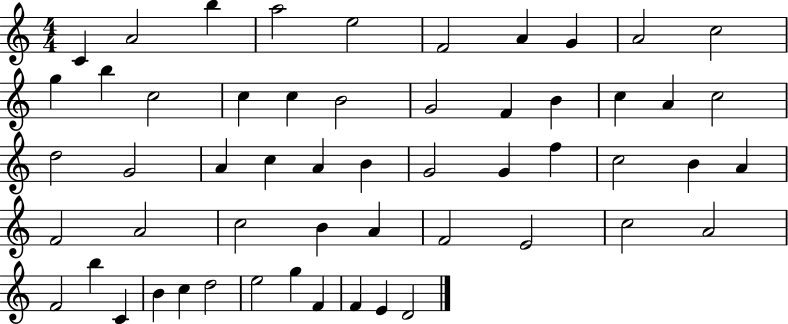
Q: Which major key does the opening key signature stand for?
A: C major